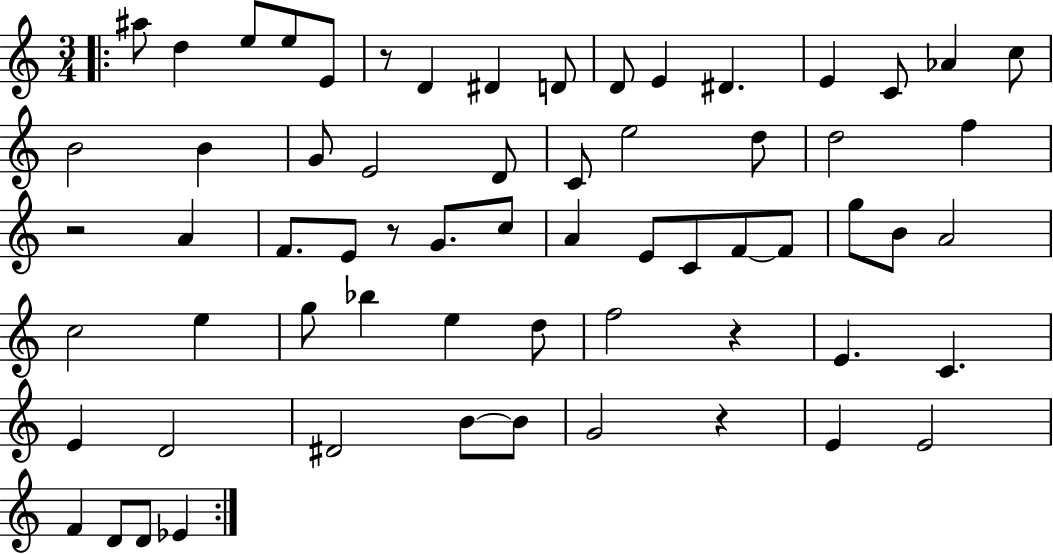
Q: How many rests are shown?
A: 5